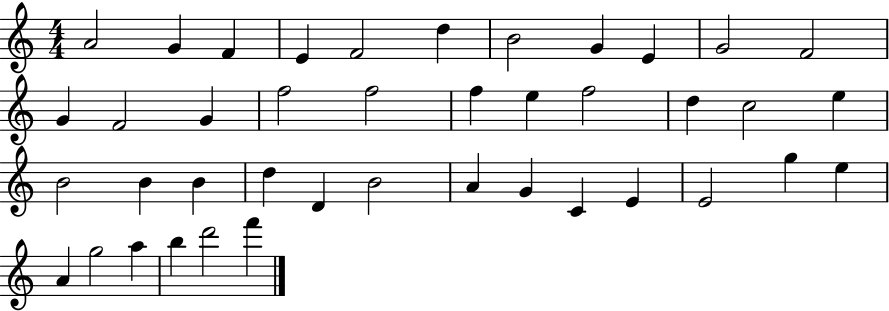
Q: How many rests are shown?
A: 0